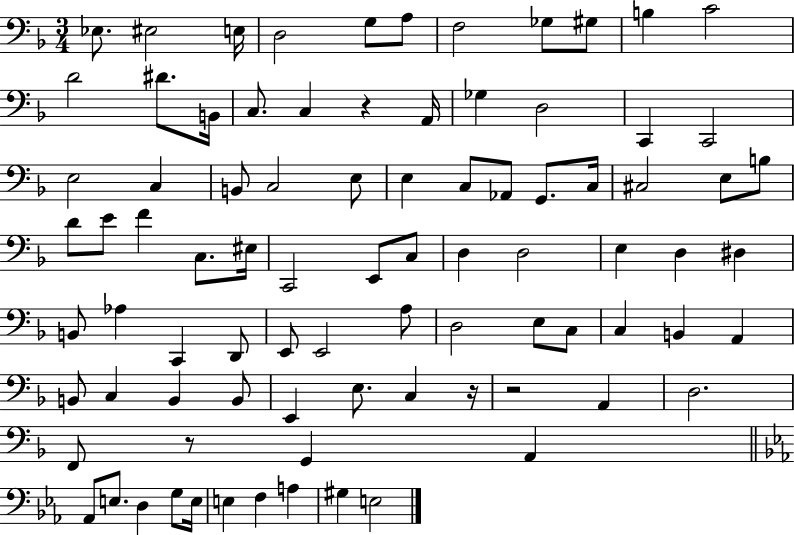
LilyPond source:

{
  \clef bass
  \numericTimeSignature
  \time 3/4
  \key f \major
  ees8. eis2 e16 | d2 g8 a8 | f2 ges8 gis8 | b4 c'2 | \break d'2 dis'8. b,16 | c8. c4 r4 a,16 | ges4 d2 | c,4 c,2 | \break e2 c4 | b,8 c2 e8 | e4 c8 aes,8 g,8. c16 | cis2 e8 b8 | \break d'8 e'8 f'4 c8. eis16 | c,2 e,8 c8 | d4 d2 | e4 d4 dis4 | \break b,8 aes4 c,4 d,8 | e,8 e,2 a8 | d2 e8 c8 | c4 b,4 a,4 | \break b,8 c4 b,4 b,8 | e,4 e8. c4 r16 | r2 a,4 | d2. | \break f,8 r8 g,4 a,4 | \bar "||" \break \key c \minor aes,8 e8. d4 g8 e16 | e4 f4 a4 | gis4 e2 | \bar "|."
}